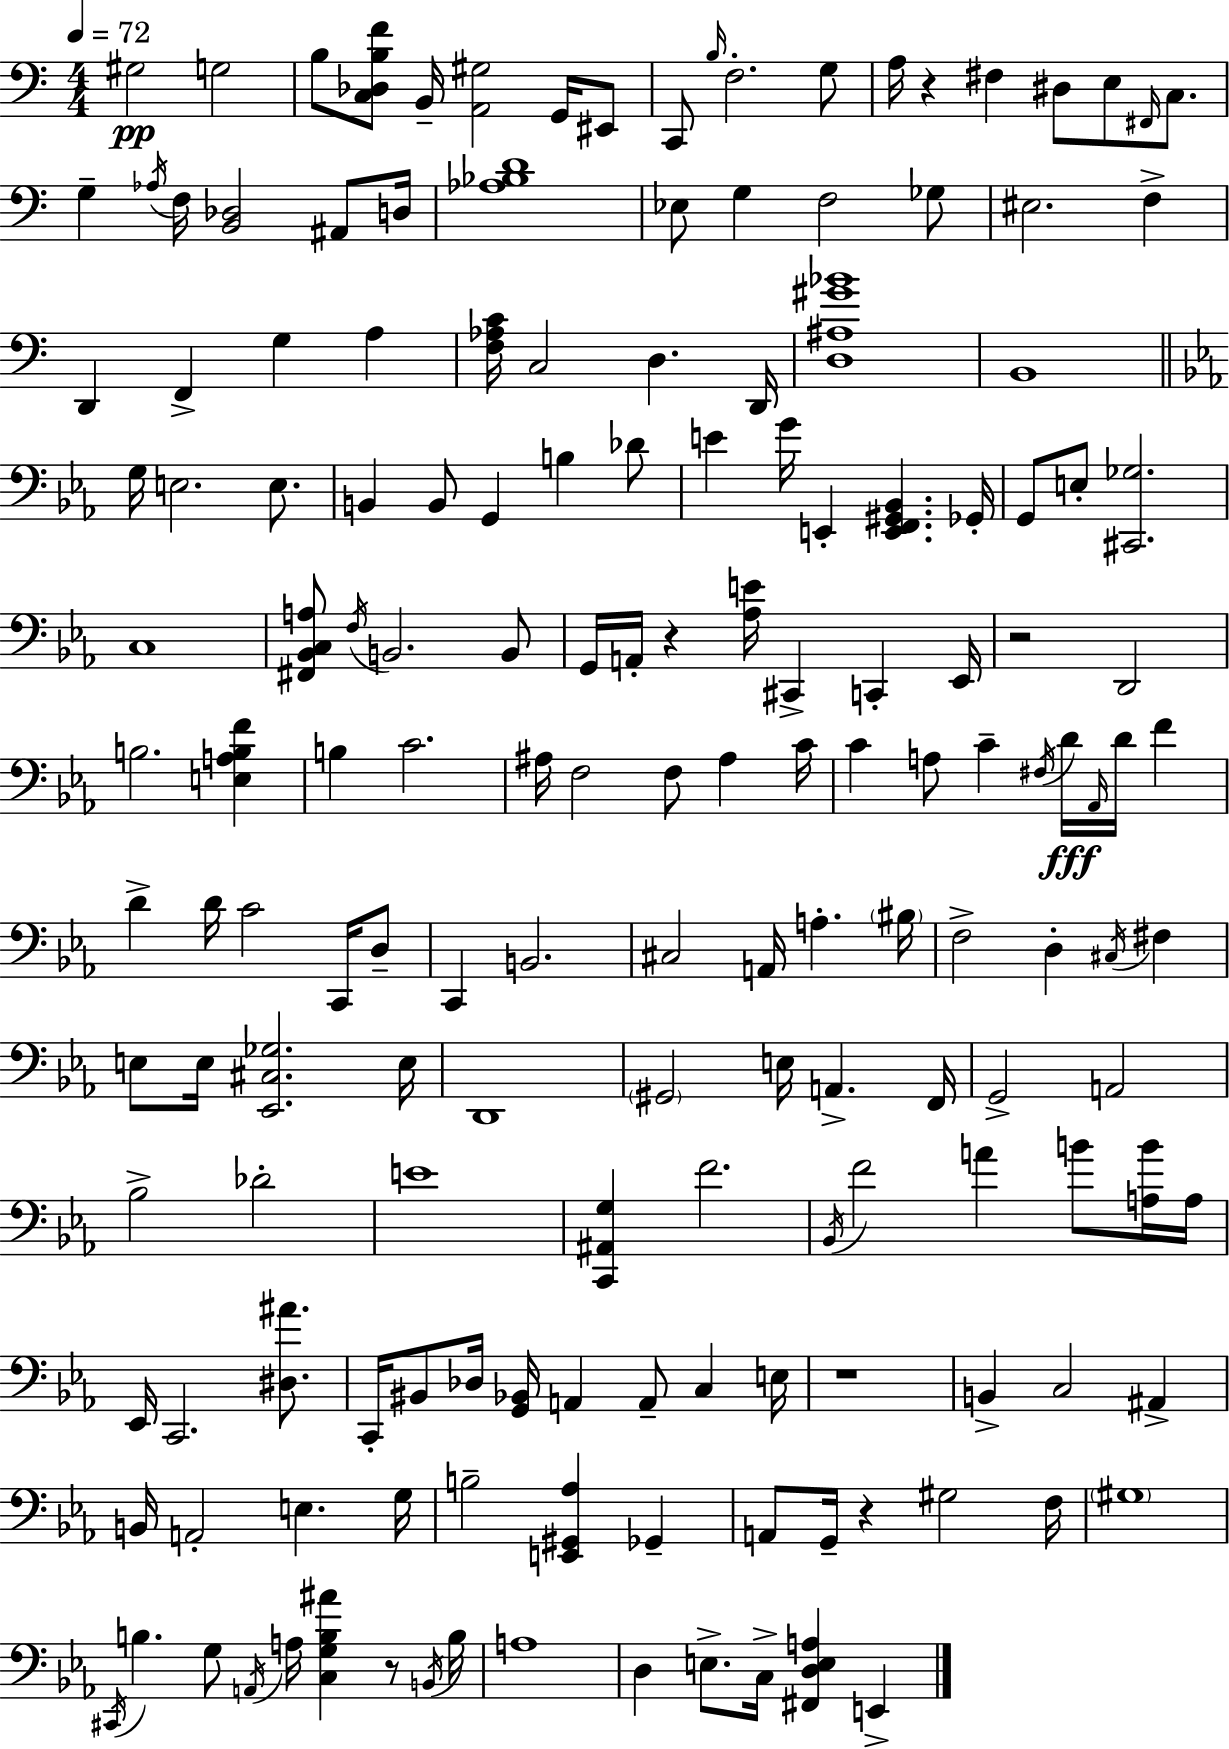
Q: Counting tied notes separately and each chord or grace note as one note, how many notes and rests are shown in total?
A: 169